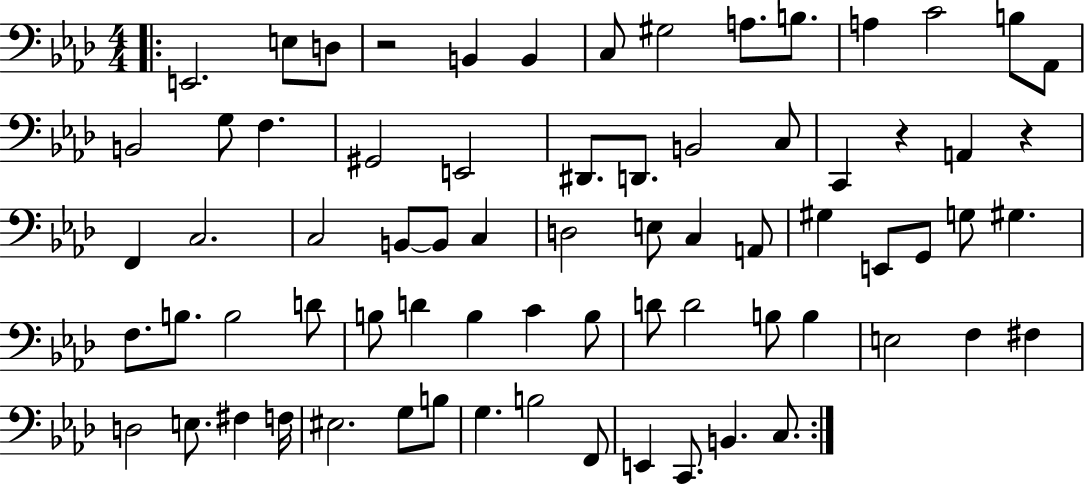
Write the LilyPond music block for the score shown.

{
  \clef bass
  \numericTimeSignature
  \time 4/4
  \key aes \major
  \repeat volta 2 { \bar ".|:" e,2. e8 d8 | r2 b,4 b,4 | c8 gis2 a8. b8. | a4 c'2 b8 aes,8 | \break b,2 g8 f4. | gis,2 e,2 | dis,8. d,8. b,2 c8 | c,4 r4 a,4 r4 | \break f,4 c2. | c2 b,8~ b,8 c4 | d2 e8 c4 a,8 | gis4 e,8 g,8 g8 gis4. | \break f8. b8. b2 d'8 | b8 d'4 b4 c'4 b8 | d'8 d'2 b8 b4 | e2 f4 fis4 | \break d2 e8. fis4 f16 | eis2. g8 b8 | g4. b2 f,8 | e,4 c,8. b,4. c8. | \break }
}